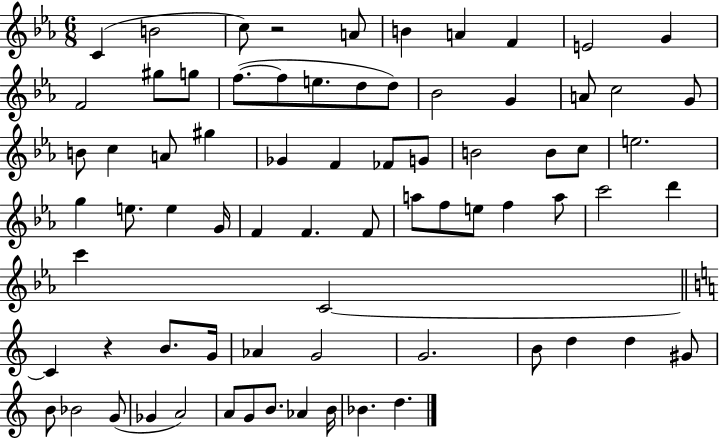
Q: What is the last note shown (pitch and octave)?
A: D5